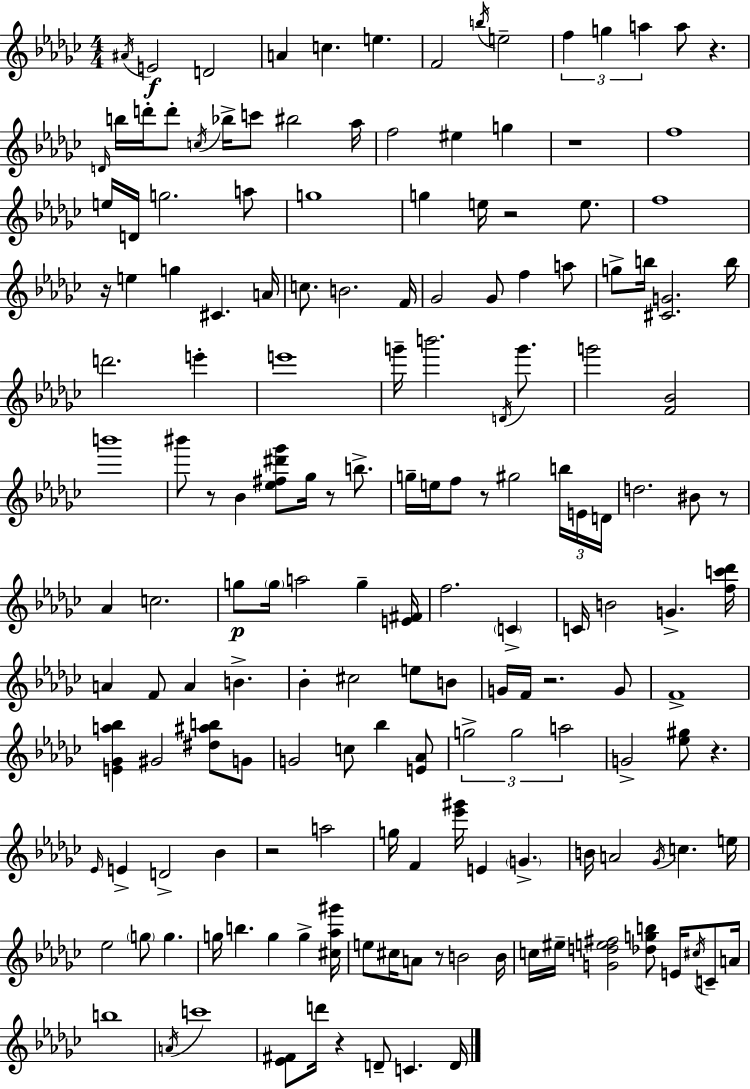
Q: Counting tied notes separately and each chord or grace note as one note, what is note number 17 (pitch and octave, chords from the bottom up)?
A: D6